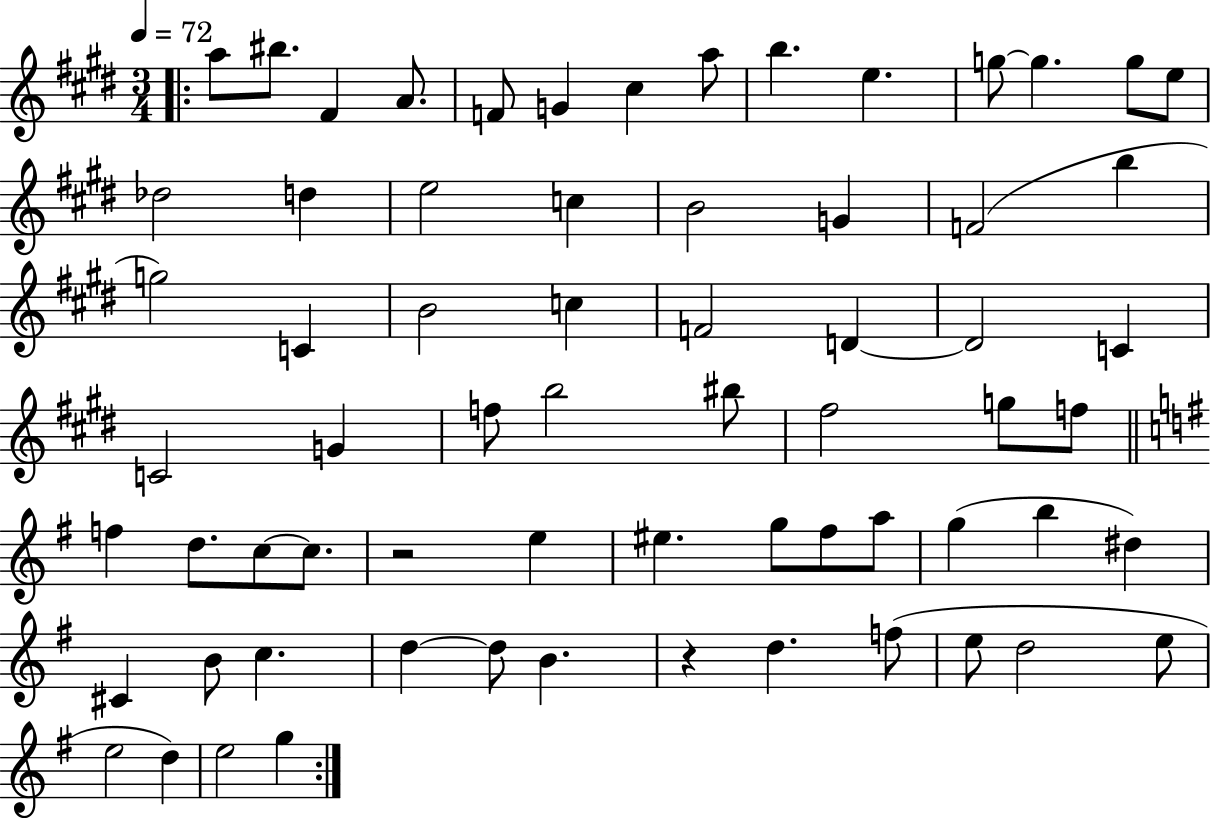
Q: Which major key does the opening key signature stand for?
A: E major